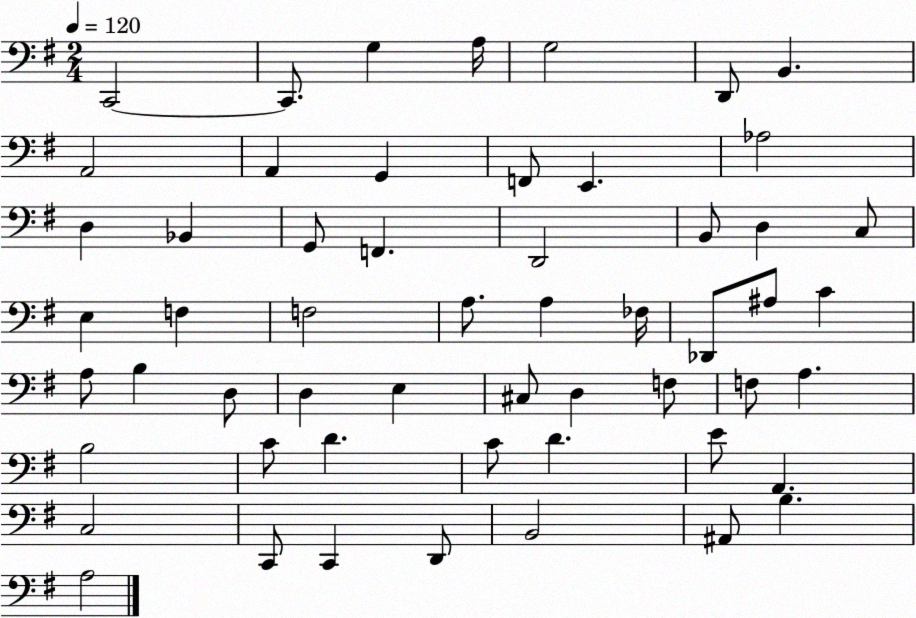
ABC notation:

X:1
T:
M:2/4
L:1/8
Q:1/4=120
K:G clef=bass
C,,4- | C,,3/2 G,2 A,/2 | G,4 | D,, B,,3 |
A,,4 | A,,2 G,,2 | =F,, E,,3 | _A,4 |
D,2 _B,,2 | G,, =F,,3 | D,,4 | B,, D,2 C, |
E,2 =F,2 | =F,4 | A,3/2 A,2 _F,/2 | _D,, ^A, C2 |
A, B,2 D, | D,2 E,2 | ^C, D,2 =F, | =F, A,3 |
B,4 | C D3 | C D3 | E A,,3 |
C,4 | C,, C,,2 D,, | B,,4 | ^A,, B,3 |
A,4 |]